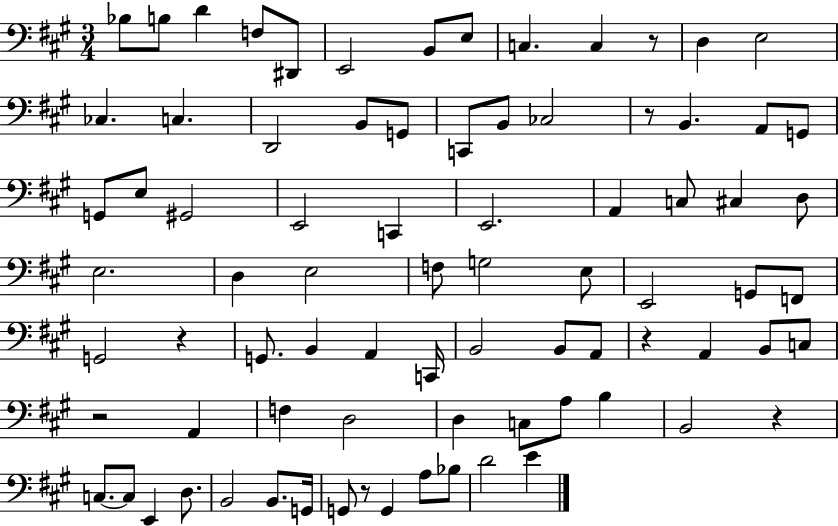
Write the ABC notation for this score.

X:1
T:
M:3/4
L:1/8
K:A clef=bass
_B, =B, D2 =F, ^D,, | E,,4 B,, E, | =C,3 =C,2 z | D,2 E,4 |
_C,3 =C,3 | D,,4 B,, =G,, | =C,, B,, _C,4 | z B,,3 A,, =G,, |
=G,, E, ^G,,4 | E,,4 =C,,2 | E,,6 | A,,2 =C, ^C,2 D, |
E,6 | D,2 E,4 | =F, =G,4 E, | E,,4 =G,, =F,, |
=G,,4 z2 | =G,,3/2 B,,2 A,,2 =C,,/2 | B,,4 B,, A,, | z2 A,,2 B,, =C, |
z4 A,,2 | =F,2 D,4 | D,2 =C, A, B,2 | B,,4 z2 |
=C,3/2- =C, E,,2 D,3/2 | B,,4 B,,3/2 =G,,/2 | =G,, z =G,,2 A, _B, | D4 E2 |]